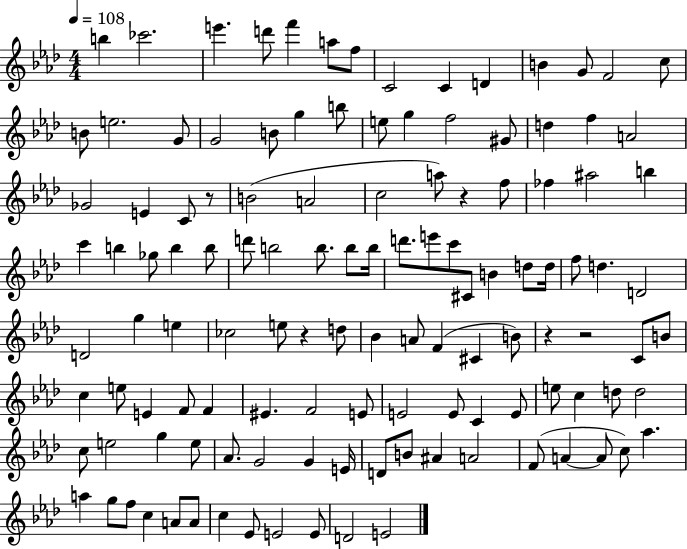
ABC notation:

X:1
T:
M:4/4
L:1/8
Q:1/4=108
K:Ab
=b2 _c'6 | =e'3 =d' f'2 =a f | C4 C2 =D2 | =B2 G F4 c |
=B =e6 G | G4 =B g2 =b | =e g2 f4 ^G | =d2 f2 =A4 |
_G4 =E2 C z | (=B4 =A4 | c4 =a) z2 f | _f2 ^a4 =b2 |
c'2 =b2 _g =b2 =b | =d' =b4 =b3/2 =b =b/2 | =d'3/2 =e' c' ^C =B2 =d =d/2 | f =d3 =D4 |
=D4 g2 =e2 | _c4 =e z2 =d | B2 =A (F2 ^C2 =B) | z2 z4 C =B |
c2 =e =E2 F F2 | ^E3 F4 =E | =E4 =E C2 =E | =e c2 =d =d4 |
c =e4 g2 =e | A3/2 G4 G2 =E/2 | =D =B ^A2 =A4 | (F =A2- =A c) _a3 |
=a2 g f c2 =A =A | c2 E =E4 =E | =D4 =E4 |]